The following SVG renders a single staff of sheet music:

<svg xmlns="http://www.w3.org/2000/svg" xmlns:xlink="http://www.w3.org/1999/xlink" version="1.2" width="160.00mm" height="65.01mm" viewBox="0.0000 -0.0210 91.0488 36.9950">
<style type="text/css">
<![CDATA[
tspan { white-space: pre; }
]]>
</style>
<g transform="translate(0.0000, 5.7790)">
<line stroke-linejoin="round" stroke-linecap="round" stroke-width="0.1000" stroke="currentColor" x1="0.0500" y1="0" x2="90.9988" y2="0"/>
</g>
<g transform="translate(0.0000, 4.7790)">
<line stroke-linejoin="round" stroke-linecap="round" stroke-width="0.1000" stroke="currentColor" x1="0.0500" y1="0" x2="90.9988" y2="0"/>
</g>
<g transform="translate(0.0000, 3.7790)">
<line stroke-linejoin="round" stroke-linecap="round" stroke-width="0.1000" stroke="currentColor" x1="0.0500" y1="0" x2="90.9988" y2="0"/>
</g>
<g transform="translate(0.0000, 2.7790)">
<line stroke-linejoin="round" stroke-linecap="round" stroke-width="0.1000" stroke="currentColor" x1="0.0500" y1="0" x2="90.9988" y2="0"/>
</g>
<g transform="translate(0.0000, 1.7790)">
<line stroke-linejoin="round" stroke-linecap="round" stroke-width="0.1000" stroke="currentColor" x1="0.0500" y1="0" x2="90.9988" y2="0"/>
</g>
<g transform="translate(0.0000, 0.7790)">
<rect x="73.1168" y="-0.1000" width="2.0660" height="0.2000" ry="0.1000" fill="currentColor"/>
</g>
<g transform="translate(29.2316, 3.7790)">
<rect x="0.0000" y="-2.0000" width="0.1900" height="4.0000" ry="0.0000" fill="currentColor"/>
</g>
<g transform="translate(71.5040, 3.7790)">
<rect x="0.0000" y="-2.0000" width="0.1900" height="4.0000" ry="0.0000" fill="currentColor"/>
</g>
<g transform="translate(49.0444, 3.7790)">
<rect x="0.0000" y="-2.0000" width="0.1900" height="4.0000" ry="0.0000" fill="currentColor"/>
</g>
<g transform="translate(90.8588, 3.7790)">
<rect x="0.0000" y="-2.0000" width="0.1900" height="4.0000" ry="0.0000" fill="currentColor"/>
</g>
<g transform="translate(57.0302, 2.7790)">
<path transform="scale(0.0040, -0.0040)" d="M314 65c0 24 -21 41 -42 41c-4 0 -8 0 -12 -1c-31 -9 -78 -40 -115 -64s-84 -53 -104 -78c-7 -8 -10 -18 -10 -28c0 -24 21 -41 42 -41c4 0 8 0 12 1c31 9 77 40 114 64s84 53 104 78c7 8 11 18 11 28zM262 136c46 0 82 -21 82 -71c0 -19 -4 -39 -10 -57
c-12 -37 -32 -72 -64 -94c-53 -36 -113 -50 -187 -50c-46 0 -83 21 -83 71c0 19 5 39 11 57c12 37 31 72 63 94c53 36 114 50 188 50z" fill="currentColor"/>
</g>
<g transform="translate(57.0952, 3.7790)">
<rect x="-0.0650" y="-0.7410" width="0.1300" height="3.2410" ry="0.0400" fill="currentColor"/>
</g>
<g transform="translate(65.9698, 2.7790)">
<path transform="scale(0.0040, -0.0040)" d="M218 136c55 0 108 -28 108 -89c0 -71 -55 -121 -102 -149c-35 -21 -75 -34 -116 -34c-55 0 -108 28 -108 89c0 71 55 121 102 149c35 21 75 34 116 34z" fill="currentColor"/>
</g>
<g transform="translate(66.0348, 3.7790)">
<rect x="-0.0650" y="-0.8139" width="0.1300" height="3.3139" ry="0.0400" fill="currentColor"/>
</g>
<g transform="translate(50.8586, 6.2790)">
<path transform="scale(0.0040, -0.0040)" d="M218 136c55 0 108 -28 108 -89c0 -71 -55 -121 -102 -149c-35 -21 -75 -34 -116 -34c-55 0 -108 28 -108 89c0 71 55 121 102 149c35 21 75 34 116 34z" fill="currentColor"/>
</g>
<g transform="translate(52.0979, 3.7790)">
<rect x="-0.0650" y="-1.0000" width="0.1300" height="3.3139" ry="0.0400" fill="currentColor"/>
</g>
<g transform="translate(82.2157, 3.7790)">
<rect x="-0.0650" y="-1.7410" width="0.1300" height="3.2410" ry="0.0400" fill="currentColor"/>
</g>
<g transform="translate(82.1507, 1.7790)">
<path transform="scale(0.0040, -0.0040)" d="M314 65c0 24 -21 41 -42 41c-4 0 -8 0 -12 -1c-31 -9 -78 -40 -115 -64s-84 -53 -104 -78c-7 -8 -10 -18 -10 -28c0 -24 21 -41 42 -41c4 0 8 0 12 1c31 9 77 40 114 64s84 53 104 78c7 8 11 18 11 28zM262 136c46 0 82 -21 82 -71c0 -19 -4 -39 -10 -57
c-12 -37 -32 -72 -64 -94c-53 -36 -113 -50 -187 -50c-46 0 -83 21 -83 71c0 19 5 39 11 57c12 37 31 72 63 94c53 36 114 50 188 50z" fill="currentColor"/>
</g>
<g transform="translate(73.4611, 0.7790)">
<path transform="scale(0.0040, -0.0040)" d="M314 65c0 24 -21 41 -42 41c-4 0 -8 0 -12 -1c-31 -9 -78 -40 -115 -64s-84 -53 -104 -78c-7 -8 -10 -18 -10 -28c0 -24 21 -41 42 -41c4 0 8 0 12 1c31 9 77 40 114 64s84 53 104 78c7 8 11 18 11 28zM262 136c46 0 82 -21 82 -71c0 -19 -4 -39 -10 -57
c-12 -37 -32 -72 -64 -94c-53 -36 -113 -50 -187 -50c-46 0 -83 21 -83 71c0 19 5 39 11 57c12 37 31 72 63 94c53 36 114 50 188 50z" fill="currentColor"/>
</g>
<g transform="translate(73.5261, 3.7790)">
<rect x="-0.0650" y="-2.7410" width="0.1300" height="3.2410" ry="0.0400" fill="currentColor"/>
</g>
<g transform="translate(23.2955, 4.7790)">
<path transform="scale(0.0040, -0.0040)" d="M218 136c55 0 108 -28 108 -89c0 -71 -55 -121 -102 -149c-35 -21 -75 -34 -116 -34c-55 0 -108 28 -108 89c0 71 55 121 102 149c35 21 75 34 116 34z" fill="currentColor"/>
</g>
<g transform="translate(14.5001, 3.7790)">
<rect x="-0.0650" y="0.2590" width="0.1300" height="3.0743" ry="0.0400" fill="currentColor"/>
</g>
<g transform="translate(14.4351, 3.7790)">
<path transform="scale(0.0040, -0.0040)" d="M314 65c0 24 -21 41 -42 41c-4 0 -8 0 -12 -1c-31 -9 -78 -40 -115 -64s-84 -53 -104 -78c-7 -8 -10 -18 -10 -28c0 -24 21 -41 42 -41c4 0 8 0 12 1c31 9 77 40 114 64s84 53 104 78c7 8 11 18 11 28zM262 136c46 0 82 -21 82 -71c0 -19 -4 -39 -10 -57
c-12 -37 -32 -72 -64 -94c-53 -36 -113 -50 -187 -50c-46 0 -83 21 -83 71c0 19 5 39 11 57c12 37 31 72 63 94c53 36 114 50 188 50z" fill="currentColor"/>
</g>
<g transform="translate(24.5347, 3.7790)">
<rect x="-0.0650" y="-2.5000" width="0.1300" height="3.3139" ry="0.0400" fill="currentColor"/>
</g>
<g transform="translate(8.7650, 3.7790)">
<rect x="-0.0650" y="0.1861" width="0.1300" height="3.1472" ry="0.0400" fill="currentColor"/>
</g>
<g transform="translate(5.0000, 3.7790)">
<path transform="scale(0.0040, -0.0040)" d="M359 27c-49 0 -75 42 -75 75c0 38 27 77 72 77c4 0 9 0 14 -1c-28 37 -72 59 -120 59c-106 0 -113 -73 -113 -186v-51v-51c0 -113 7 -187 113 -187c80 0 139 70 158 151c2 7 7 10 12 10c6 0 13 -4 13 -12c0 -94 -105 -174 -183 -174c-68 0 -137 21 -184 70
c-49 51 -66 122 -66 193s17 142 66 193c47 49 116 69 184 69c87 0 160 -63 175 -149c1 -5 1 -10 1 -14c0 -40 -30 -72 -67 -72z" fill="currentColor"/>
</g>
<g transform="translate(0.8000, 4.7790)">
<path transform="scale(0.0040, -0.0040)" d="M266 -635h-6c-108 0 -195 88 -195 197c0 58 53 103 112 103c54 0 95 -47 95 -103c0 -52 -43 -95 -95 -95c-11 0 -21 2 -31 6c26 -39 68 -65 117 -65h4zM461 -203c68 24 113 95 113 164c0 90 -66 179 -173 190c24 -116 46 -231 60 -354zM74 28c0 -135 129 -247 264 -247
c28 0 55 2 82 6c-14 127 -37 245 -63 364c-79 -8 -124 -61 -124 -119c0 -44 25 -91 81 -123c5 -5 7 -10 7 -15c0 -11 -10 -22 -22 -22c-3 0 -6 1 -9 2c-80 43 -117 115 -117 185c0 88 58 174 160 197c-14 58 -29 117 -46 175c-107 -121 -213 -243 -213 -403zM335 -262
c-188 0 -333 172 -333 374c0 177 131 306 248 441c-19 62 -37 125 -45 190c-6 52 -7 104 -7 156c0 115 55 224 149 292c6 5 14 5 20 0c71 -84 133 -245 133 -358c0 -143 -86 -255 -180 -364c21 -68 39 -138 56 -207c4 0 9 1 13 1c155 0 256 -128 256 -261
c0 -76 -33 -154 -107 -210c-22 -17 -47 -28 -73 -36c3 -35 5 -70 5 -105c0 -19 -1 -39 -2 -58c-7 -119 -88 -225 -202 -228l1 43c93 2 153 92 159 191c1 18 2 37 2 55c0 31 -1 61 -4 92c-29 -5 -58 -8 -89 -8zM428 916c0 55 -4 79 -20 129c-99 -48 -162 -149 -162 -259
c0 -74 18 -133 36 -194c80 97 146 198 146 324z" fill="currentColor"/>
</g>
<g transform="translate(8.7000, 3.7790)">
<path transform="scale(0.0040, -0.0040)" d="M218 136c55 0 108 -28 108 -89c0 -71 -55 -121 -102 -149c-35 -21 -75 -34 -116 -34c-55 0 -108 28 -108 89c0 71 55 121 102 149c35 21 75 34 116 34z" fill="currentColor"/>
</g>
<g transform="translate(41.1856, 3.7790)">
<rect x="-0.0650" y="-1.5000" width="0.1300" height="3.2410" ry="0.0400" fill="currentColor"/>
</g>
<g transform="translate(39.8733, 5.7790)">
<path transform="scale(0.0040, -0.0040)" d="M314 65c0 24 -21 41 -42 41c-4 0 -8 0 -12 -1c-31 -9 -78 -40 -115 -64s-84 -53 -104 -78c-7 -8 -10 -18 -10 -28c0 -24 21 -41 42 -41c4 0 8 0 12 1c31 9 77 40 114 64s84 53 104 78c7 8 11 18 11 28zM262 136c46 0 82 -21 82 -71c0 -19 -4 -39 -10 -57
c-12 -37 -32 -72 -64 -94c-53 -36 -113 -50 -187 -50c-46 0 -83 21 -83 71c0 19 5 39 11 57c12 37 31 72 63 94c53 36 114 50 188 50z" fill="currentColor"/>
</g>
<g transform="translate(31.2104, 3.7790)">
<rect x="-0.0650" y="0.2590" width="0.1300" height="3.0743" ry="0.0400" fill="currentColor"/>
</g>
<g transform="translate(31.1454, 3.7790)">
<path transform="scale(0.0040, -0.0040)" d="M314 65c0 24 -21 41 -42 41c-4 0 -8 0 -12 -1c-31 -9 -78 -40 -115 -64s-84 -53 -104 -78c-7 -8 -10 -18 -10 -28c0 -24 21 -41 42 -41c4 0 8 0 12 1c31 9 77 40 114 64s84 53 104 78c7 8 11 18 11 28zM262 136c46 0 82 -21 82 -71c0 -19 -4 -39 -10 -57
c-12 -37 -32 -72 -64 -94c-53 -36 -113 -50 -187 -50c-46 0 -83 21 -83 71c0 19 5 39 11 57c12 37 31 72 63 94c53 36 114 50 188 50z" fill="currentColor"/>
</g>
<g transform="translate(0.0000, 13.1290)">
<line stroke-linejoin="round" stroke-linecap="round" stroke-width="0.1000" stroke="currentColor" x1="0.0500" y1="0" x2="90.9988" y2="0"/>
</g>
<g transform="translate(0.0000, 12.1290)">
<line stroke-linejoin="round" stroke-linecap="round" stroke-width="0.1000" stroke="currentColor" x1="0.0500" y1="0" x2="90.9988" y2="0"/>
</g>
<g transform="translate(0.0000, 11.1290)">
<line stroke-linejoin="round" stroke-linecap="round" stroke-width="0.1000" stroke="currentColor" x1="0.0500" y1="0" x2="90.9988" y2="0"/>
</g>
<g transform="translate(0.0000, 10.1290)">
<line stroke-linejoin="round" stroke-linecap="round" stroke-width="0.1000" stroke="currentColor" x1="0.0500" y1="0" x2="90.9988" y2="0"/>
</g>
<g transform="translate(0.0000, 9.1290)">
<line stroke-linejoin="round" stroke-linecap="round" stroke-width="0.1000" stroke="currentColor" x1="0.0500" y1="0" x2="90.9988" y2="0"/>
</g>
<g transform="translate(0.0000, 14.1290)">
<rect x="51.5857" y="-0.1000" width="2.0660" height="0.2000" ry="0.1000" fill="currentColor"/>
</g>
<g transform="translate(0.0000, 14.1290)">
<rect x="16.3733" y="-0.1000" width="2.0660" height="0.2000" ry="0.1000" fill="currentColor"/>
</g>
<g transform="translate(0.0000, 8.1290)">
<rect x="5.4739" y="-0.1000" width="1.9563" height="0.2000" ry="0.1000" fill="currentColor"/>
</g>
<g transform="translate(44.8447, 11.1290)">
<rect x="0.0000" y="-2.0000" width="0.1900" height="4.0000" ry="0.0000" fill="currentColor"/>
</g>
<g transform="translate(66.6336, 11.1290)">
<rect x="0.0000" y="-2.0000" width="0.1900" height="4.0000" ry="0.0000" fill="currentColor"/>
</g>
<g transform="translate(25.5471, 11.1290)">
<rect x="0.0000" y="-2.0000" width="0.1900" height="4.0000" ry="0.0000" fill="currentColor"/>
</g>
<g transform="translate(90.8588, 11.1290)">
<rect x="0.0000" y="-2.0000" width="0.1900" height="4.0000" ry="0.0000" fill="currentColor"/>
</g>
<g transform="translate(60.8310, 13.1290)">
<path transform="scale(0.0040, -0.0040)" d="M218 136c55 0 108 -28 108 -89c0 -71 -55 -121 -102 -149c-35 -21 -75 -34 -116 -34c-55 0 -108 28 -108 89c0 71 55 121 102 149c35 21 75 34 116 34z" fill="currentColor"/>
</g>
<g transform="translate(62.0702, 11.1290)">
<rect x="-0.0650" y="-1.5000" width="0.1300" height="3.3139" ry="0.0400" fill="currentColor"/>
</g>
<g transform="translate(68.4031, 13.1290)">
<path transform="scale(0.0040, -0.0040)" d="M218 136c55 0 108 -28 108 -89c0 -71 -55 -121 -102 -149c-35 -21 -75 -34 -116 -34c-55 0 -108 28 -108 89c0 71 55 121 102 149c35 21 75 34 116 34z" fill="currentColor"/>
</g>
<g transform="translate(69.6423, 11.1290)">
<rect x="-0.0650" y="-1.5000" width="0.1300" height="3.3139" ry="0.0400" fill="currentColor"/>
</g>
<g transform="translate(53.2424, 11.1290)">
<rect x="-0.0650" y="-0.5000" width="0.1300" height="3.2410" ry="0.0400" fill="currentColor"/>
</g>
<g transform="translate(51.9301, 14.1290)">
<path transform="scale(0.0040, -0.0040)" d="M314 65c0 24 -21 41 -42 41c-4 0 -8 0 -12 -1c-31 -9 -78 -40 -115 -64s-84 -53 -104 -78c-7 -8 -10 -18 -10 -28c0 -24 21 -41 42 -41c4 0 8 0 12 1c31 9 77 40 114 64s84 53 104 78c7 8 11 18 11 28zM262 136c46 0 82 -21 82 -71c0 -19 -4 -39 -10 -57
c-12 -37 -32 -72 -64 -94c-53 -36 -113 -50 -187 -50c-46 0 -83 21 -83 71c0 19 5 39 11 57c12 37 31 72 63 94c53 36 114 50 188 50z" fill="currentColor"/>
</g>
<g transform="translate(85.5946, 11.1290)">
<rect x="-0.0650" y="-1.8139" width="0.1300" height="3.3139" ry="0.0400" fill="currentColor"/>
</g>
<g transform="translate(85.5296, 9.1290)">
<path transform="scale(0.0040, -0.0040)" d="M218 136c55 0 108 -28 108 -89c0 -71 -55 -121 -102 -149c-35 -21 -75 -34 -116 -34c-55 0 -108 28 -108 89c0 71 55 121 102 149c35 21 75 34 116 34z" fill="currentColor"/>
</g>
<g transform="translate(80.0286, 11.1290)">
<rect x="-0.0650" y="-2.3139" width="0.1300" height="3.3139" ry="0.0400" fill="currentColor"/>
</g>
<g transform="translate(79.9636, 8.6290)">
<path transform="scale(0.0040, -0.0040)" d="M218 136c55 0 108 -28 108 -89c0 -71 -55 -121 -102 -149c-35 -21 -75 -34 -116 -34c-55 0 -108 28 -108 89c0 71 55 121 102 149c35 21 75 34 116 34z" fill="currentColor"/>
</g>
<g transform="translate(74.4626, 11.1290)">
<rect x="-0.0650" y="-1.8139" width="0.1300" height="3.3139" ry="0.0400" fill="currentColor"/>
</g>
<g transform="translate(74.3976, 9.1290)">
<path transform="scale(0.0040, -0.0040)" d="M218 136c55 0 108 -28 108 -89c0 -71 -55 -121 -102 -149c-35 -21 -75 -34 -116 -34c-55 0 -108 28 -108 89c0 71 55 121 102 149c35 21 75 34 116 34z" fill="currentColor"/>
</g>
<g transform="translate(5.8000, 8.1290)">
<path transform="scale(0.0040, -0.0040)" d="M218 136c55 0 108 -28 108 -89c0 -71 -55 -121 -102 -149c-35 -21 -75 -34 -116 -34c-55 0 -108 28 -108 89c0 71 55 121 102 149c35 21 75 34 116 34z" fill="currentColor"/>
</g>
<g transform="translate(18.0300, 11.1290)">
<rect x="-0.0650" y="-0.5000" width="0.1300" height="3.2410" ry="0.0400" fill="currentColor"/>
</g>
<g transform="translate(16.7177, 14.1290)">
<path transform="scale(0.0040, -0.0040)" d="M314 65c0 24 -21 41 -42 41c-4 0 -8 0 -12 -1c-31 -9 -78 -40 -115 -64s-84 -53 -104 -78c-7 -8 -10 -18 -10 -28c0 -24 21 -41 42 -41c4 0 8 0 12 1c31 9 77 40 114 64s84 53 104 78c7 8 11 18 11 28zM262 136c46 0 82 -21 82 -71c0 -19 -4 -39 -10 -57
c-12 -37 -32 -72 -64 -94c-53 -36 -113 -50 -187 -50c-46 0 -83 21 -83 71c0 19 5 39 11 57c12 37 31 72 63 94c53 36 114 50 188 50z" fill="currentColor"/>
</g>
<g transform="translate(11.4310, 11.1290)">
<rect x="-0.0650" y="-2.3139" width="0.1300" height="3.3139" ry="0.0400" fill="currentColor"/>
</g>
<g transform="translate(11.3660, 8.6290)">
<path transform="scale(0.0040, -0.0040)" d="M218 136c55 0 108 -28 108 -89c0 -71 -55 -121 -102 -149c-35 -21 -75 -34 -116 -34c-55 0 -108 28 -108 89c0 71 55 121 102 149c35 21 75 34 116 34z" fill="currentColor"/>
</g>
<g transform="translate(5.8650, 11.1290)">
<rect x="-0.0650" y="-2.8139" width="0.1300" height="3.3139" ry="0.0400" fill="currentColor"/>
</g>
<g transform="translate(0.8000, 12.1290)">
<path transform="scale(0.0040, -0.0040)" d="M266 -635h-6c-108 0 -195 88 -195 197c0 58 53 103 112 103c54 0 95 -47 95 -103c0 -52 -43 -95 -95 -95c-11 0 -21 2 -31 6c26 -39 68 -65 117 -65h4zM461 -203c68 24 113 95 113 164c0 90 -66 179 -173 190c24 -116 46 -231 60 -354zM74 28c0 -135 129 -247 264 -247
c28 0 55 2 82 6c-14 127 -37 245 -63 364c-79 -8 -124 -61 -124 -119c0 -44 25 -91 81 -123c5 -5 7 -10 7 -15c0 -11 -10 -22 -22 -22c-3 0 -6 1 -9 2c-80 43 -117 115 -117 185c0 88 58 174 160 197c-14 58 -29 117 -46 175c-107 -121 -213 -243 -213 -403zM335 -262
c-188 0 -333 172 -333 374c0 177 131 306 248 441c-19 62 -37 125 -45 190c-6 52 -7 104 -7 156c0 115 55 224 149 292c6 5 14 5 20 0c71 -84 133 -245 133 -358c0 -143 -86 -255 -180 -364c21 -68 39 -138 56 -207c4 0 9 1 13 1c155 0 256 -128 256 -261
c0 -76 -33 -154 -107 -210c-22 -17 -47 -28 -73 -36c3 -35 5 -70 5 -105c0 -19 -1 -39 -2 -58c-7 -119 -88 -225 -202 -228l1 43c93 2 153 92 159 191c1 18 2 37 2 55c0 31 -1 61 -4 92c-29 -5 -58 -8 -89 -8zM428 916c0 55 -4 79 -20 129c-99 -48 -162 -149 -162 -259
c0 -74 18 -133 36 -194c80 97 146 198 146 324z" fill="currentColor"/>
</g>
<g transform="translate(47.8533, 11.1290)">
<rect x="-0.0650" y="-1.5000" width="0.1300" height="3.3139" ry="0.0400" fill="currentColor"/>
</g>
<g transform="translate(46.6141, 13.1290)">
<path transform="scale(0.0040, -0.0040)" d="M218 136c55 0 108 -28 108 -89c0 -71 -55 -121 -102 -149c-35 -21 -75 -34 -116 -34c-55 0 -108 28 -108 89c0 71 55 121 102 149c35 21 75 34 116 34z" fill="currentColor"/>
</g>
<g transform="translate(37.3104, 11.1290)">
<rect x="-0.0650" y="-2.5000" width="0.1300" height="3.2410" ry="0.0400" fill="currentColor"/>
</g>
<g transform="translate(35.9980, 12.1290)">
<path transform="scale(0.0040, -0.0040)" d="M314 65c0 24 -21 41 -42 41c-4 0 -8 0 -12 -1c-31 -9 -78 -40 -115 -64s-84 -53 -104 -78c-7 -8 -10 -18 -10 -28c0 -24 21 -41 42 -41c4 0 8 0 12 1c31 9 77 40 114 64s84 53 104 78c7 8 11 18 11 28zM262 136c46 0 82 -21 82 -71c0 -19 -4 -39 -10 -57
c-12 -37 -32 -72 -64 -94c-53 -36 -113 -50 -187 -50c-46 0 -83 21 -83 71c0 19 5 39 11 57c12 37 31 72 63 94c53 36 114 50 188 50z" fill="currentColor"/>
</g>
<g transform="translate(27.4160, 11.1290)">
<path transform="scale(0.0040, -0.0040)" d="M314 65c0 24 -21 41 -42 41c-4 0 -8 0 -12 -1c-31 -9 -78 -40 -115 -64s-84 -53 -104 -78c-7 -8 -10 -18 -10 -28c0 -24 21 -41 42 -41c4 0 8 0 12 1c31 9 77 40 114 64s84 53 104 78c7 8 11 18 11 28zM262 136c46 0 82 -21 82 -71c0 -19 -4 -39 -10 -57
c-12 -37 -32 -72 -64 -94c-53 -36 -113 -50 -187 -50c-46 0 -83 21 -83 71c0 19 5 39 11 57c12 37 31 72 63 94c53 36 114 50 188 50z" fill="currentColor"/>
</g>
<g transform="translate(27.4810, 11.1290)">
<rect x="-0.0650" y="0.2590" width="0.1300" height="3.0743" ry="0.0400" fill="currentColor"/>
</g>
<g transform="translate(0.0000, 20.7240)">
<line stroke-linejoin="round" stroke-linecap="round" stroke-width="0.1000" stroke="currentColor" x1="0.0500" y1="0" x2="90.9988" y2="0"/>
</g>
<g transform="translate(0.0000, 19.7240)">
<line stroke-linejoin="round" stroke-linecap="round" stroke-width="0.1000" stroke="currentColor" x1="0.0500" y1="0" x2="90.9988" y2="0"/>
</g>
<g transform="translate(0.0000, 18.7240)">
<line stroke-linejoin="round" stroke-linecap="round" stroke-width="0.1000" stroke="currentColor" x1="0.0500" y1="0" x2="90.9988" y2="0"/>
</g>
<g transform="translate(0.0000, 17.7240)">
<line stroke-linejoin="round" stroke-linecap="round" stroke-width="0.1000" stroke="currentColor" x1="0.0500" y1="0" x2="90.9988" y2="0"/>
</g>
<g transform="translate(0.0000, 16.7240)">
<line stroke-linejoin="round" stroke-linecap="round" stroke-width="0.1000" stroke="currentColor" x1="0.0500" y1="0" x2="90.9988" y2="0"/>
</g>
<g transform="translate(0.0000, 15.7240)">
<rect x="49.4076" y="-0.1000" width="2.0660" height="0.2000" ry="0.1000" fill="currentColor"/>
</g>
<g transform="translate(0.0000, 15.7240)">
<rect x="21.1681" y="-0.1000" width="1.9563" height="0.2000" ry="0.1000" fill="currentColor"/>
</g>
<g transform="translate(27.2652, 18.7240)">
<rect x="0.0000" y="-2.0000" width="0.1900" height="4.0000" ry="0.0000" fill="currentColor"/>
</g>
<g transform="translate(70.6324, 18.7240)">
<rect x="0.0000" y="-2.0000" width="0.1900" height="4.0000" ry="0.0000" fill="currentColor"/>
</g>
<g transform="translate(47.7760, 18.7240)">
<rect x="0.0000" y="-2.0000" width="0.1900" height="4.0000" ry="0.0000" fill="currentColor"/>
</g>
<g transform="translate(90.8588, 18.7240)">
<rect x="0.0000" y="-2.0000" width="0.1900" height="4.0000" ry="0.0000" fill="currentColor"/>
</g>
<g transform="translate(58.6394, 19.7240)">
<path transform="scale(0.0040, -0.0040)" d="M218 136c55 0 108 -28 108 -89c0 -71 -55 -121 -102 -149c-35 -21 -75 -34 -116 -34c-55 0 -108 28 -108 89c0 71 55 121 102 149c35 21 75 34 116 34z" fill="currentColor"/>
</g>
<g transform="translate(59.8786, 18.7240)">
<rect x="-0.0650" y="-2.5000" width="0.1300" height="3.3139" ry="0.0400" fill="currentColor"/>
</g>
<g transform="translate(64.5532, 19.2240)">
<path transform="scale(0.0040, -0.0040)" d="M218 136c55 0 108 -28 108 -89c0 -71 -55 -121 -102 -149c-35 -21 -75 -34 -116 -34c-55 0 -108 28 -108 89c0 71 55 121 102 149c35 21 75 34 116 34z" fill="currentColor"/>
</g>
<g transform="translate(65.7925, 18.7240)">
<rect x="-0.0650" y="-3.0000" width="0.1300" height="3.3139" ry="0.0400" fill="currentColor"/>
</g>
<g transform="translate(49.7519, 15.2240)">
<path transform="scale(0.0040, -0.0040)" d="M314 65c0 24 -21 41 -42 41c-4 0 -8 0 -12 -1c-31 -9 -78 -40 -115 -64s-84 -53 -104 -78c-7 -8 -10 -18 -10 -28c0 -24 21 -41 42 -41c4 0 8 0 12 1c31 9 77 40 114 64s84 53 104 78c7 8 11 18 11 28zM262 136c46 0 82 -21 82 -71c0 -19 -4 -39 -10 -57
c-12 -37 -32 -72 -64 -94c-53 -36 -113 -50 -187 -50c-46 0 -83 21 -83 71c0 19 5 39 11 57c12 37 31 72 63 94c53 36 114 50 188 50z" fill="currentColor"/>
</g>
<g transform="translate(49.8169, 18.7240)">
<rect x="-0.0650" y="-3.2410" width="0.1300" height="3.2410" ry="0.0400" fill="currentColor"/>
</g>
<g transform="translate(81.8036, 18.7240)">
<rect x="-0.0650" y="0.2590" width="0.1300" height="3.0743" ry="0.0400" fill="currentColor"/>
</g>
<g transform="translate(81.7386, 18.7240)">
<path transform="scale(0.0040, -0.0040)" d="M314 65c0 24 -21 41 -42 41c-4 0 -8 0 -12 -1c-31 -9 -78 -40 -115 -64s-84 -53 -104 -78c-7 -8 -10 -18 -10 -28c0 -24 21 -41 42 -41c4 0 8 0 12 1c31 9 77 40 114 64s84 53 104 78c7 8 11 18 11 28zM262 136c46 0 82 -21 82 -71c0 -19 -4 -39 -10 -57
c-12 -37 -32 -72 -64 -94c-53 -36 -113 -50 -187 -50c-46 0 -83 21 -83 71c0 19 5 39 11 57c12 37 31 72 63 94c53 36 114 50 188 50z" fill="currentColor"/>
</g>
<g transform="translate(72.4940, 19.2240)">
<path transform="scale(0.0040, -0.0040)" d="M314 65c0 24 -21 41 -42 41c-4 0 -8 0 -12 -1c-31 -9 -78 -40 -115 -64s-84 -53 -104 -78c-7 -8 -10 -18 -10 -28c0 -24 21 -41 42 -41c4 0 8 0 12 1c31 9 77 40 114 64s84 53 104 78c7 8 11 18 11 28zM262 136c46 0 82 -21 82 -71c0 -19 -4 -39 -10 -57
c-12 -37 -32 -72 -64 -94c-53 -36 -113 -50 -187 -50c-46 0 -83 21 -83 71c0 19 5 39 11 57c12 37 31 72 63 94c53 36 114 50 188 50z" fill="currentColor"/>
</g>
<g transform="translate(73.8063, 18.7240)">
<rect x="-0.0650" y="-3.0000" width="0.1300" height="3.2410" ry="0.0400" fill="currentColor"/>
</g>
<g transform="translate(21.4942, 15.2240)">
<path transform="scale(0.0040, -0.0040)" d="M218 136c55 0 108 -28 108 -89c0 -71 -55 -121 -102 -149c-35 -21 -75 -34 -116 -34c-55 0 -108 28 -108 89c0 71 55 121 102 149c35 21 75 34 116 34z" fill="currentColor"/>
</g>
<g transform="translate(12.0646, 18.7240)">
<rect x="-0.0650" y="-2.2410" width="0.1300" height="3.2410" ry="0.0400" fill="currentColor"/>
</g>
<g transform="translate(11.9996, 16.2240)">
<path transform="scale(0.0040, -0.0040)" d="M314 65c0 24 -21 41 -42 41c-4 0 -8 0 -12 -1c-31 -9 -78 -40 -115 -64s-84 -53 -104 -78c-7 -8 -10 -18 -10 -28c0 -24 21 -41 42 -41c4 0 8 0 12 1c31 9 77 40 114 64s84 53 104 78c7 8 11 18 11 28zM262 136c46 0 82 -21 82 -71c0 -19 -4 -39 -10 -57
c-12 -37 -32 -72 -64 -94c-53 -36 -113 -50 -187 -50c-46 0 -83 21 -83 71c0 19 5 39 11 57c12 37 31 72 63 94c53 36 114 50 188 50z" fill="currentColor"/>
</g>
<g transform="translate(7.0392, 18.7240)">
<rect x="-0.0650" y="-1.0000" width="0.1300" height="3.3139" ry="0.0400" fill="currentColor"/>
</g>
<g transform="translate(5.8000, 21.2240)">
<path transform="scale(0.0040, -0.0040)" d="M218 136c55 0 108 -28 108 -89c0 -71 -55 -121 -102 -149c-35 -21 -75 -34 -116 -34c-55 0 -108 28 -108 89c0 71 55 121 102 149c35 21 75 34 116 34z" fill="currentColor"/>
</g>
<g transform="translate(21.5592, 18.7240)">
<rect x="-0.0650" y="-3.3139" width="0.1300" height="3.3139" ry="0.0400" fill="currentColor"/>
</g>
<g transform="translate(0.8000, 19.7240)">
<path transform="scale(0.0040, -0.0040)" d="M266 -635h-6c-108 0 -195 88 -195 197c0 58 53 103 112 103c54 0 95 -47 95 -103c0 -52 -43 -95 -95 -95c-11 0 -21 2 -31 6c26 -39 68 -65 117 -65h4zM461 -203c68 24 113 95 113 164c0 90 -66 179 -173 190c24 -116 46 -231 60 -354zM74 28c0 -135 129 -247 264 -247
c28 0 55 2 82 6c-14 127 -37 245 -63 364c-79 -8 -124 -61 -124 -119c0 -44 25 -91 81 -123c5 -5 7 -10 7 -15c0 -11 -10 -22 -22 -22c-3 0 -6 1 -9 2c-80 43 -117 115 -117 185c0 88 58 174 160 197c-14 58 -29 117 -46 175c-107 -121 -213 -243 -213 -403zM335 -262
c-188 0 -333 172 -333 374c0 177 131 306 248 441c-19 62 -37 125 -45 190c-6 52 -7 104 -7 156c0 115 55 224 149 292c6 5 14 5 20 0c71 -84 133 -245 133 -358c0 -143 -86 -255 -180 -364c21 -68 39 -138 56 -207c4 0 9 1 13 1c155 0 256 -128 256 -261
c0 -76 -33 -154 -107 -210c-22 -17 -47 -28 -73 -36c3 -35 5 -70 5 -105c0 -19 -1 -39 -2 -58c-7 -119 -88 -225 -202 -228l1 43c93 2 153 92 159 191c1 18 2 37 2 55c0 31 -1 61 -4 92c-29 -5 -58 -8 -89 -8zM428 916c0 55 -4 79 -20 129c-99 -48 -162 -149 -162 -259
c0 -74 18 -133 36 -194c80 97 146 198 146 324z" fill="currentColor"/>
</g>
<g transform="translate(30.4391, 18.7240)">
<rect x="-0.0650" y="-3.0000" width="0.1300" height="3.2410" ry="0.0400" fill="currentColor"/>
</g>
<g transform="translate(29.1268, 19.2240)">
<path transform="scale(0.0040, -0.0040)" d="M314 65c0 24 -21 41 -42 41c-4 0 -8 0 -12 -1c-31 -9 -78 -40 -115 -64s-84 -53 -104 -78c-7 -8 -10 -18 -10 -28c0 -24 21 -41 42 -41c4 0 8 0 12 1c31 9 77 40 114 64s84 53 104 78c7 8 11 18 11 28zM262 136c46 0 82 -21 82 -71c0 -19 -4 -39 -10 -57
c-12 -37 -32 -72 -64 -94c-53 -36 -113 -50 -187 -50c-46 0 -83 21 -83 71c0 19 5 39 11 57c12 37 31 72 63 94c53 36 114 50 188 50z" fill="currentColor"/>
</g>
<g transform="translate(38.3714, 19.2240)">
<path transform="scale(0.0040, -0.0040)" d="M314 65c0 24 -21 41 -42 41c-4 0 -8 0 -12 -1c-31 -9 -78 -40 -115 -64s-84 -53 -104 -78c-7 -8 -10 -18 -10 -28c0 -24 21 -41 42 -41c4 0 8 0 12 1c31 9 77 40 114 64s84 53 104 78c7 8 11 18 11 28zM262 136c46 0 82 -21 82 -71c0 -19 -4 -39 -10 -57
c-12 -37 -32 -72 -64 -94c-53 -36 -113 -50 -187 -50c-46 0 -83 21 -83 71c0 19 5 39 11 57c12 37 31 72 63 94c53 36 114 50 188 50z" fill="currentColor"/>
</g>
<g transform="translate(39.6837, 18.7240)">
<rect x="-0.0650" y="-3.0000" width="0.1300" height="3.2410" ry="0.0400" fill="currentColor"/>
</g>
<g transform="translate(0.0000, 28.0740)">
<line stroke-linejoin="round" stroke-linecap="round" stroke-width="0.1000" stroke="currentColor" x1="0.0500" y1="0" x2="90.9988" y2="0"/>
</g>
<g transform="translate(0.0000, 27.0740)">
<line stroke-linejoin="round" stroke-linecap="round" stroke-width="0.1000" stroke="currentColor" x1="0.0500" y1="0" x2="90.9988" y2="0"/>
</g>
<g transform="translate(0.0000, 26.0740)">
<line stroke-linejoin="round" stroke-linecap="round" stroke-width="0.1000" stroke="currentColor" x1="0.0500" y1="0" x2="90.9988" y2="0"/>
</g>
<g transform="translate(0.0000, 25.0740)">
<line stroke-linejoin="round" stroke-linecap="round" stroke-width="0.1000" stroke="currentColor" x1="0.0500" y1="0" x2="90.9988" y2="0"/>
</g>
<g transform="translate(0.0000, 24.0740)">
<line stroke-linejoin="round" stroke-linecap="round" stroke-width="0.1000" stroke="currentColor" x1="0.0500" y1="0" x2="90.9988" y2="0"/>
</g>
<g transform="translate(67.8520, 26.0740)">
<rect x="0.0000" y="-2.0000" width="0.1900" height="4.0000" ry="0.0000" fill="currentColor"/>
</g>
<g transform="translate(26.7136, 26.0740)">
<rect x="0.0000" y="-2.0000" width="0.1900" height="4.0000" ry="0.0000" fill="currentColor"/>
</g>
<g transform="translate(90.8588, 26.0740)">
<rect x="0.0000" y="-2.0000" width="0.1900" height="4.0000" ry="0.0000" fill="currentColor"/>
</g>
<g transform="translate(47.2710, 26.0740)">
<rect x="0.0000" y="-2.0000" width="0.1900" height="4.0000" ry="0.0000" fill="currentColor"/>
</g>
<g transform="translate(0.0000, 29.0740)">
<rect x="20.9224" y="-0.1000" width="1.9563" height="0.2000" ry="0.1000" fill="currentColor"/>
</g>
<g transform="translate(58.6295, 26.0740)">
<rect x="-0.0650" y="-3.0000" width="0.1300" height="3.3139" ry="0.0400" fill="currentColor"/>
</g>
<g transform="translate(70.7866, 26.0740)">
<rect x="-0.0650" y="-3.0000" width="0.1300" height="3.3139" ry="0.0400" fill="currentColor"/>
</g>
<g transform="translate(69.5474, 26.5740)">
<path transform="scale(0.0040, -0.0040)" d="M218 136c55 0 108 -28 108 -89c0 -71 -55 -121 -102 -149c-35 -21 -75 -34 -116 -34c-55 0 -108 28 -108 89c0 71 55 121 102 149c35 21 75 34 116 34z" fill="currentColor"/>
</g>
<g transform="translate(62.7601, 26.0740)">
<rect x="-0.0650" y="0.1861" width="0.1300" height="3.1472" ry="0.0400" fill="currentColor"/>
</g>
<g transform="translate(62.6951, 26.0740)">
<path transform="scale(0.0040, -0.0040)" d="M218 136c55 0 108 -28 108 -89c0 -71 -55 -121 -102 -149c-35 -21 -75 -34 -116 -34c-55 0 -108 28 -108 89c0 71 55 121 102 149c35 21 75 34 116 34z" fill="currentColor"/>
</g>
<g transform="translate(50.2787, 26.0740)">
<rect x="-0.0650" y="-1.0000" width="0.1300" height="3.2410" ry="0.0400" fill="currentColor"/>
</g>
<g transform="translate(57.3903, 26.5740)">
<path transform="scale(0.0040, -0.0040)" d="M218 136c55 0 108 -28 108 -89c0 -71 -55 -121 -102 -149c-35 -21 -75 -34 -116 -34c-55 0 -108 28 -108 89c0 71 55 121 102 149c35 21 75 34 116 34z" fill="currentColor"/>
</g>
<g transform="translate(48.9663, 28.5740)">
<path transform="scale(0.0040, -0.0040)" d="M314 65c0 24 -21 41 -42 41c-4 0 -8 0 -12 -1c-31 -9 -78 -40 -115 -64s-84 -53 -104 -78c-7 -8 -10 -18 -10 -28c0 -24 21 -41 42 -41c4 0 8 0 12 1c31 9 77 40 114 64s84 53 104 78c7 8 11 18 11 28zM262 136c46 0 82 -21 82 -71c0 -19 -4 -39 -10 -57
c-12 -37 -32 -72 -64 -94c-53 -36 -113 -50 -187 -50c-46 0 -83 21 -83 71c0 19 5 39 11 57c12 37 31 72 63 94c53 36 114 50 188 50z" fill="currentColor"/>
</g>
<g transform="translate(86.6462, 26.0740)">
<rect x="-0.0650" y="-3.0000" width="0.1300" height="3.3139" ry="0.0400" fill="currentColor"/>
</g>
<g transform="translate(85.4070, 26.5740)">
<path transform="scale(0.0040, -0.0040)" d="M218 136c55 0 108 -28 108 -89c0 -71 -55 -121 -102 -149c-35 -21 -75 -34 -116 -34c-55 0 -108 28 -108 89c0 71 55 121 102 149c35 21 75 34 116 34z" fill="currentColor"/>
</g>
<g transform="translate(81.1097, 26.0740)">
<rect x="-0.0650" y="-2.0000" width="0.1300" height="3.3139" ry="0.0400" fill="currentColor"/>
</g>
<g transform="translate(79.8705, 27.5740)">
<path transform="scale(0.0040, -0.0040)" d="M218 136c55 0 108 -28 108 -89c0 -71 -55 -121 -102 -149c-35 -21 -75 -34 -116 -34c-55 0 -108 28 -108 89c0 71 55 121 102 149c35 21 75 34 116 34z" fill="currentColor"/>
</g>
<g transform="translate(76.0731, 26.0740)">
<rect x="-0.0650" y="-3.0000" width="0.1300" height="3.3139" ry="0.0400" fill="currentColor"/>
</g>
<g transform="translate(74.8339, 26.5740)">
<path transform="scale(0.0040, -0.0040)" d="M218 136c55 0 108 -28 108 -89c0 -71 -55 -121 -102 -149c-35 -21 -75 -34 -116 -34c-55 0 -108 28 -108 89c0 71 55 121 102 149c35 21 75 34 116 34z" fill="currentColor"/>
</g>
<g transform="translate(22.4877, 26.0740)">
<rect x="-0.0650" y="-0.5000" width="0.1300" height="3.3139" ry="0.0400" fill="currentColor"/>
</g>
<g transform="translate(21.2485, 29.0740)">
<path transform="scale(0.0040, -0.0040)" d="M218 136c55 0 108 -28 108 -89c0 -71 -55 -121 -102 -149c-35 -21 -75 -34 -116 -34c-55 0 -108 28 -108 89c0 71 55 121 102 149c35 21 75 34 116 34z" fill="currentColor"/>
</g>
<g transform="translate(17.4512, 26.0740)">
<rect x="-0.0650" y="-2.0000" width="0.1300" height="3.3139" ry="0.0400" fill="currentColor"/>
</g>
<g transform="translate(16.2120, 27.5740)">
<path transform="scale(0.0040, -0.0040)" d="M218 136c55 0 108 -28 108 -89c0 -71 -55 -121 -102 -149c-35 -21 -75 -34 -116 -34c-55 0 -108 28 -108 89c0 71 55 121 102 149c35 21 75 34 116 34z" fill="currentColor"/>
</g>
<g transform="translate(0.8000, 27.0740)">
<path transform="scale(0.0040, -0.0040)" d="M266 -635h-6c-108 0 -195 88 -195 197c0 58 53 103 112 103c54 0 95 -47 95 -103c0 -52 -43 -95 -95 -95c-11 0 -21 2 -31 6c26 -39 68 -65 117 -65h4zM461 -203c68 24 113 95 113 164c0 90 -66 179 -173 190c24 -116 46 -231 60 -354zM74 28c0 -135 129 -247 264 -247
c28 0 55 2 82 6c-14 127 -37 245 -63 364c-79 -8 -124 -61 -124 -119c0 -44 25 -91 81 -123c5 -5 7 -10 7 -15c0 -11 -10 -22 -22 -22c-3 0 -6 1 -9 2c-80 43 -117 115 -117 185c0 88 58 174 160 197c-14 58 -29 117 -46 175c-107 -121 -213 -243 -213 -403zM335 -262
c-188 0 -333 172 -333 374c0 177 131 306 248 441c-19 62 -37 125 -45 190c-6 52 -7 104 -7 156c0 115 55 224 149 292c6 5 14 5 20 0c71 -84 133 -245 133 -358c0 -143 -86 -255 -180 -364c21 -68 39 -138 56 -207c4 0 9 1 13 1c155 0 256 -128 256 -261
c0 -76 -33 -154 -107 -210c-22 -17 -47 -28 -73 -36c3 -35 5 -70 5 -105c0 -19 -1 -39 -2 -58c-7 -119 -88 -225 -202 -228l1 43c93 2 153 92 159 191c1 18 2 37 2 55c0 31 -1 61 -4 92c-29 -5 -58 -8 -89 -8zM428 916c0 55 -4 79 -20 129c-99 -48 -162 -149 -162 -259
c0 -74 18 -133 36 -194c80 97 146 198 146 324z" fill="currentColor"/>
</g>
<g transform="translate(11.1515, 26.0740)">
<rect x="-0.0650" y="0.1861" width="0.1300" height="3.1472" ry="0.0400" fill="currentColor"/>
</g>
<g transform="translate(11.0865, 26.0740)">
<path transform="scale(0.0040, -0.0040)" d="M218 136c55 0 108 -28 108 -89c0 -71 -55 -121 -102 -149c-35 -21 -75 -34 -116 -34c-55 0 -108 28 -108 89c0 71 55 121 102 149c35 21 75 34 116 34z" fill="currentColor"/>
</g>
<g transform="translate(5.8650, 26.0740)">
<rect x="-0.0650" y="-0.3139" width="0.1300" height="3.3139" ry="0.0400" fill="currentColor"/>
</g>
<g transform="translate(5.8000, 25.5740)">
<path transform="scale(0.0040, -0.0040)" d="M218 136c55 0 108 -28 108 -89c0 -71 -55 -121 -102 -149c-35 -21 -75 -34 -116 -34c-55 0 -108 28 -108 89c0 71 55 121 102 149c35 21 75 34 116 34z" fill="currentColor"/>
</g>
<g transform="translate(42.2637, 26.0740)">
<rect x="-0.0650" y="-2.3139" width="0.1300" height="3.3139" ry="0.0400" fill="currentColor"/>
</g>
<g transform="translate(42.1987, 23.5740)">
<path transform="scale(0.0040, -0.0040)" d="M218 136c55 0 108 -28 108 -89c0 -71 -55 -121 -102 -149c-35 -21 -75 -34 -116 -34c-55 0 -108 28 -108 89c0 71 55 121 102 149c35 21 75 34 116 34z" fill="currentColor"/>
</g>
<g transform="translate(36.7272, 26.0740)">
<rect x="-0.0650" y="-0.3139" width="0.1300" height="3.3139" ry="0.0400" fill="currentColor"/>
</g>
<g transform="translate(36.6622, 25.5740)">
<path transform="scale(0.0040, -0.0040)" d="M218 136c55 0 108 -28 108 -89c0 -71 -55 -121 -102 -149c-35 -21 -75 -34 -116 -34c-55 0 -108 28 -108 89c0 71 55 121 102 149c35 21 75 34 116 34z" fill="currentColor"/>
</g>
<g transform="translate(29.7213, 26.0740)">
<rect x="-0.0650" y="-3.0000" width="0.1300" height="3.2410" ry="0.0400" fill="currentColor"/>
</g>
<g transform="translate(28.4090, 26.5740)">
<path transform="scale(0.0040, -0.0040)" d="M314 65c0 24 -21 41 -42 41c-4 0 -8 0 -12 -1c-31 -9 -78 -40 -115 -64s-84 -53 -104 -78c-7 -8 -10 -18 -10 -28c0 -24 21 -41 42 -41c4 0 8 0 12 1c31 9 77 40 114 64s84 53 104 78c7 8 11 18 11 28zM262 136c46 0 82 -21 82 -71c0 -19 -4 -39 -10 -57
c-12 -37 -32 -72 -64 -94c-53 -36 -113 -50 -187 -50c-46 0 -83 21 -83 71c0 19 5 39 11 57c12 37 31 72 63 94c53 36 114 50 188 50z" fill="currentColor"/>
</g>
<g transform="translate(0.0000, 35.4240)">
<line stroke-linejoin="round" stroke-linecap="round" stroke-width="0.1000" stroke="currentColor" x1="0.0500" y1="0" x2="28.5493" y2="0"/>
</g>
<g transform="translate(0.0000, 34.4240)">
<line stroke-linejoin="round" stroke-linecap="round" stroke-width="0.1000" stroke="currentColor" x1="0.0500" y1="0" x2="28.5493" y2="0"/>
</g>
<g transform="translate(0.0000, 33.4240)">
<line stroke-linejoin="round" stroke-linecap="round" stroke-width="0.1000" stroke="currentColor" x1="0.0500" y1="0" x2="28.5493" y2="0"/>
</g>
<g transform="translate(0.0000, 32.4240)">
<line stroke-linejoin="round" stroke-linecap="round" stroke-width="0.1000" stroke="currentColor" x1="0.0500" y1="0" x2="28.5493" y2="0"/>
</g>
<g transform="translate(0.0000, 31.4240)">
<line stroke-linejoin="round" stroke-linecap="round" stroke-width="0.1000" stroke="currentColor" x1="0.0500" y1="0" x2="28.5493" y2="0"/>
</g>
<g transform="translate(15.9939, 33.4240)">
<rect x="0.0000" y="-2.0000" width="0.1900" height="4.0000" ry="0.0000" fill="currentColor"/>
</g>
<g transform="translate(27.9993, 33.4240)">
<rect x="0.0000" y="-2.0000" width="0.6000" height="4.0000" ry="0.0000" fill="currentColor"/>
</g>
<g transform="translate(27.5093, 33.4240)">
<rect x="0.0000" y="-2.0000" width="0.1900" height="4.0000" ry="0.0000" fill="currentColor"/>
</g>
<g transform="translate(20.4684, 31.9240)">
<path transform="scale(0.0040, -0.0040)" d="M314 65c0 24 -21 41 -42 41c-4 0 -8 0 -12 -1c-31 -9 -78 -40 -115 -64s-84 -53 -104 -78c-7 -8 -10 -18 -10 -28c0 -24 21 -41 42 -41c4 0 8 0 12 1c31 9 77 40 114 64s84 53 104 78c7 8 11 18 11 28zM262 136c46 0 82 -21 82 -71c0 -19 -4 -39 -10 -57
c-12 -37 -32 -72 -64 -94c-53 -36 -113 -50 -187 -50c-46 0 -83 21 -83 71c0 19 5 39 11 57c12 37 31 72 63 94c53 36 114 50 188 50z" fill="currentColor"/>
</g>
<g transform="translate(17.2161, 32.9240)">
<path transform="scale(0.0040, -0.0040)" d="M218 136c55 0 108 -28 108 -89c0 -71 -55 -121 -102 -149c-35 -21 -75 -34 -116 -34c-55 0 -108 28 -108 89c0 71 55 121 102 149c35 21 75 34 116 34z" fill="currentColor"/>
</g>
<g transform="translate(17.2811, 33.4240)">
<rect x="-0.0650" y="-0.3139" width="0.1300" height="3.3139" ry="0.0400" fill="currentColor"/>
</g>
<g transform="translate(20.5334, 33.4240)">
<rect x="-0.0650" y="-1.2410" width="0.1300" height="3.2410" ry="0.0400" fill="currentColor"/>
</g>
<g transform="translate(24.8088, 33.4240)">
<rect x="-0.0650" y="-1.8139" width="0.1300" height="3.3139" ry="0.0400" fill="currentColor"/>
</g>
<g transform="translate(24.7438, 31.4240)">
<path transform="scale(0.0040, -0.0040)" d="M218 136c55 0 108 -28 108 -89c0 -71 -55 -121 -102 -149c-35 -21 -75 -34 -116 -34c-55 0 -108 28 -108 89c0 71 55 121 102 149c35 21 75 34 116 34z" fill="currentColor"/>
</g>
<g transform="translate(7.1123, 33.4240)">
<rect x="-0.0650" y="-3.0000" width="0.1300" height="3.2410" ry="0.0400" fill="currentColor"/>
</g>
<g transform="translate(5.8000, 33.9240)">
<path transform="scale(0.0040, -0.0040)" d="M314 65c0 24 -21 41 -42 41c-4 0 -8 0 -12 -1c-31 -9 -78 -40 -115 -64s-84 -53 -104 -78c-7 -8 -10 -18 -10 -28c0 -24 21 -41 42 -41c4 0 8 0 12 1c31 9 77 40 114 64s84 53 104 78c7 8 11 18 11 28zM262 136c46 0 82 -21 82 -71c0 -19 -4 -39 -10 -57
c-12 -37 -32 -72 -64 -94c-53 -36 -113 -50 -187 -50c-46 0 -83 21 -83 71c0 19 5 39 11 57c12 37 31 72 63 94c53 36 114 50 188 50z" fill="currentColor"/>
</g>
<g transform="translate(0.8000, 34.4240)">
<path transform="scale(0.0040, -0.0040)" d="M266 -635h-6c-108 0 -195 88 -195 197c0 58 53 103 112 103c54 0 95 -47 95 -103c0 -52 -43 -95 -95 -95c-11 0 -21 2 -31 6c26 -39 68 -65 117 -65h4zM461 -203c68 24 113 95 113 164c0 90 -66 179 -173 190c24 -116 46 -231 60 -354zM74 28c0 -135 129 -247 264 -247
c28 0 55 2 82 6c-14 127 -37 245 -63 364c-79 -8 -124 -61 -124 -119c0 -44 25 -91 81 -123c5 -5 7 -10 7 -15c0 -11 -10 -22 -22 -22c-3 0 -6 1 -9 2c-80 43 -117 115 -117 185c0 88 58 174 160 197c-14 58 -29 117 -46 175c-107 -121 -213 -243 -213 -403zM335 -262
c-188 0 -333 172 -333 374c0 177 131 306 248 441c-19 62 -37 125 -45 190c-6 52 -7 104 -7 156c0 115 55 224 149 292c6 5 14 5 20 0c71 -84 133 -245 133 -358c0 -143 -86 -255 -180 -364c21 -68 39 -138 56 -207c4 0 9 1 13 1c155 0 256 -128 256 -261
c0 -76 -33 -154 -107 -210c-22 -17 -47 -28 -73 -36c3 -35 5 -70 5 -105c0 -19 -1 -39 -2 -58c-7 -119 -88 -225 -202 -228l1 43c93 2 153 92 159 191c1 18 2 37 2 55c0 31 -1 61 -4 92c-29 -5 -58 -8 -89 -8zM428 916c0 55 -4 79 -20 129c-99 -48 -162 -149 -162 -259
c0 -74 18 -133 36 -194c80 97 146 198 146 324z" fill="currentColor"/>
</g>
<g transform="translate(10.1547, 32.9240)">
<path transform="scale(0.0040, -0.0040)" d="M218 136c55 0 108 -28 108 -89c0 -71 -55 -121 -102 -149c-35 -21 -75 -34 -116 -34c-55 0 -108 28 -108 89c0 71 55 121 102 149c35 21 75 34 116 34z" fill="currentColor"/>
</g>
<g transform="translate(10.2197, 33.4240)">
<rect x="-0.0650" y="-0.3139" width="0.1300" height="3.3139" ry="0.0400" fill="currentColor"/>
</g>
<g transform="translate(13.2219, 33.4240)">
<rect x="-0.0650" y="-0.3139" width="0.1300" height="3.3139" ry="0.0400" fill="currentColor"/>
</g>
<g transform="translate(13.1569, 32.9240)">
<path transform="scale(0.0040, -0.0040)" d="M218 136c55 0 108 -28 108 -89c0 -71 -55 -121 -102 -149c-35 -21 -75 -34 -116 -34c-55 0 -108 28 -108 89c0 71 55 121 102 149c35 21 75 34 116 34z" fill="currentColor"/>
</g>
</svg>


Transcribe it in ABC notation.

X:1
T:
M:C
L:1/8
K:C
B2 B4 G2 | B4 E4 | D2 d4 d2 | a4 f4 |
a2 g2 C4 | B4 G4 | E2 C4 E2 | E2 f2 g2 f2 |
D2 g4 b2 | A4 A4 | b4 G2 A2 | A4 B4 |
c2 B2 F2 C2 | A4 c2 g2 | D4 A2 B2 | A2 A2 F2 A2 |
A4 c2 c2 | c2 e4 f2 |]